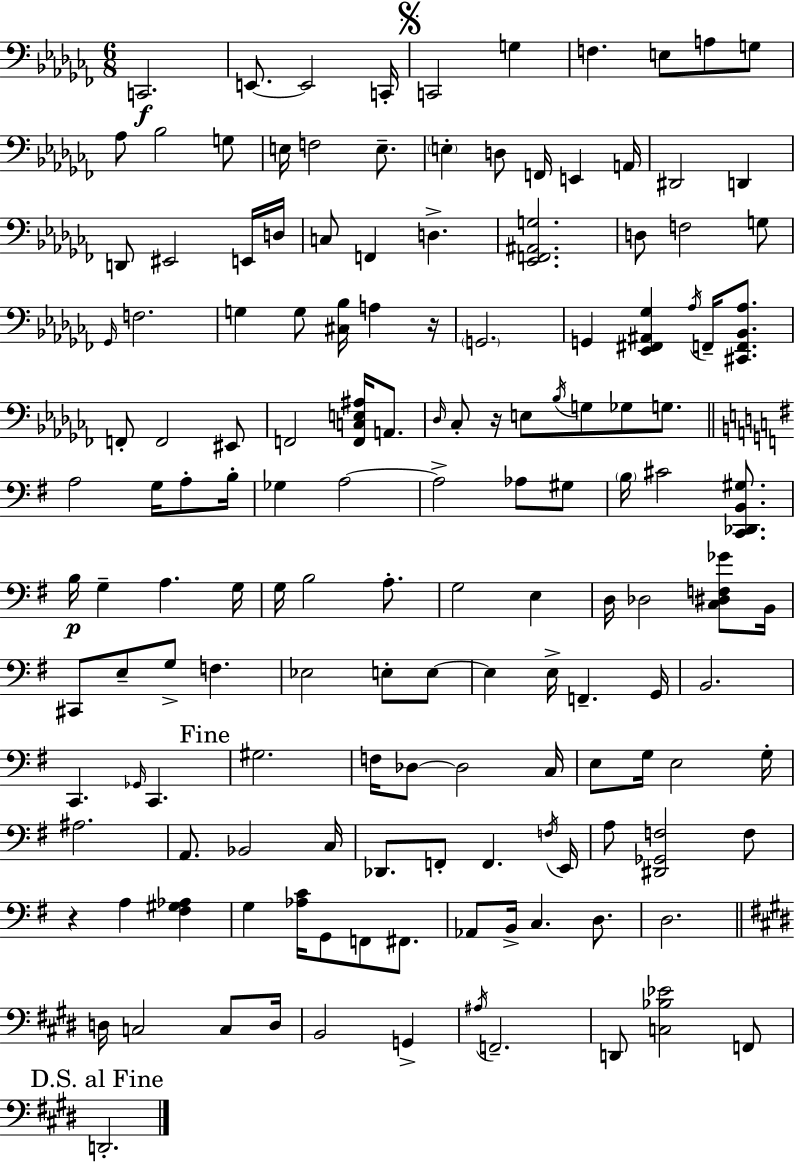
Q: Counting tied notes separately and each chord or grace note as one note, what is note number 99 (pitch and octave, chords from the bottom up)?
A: C2